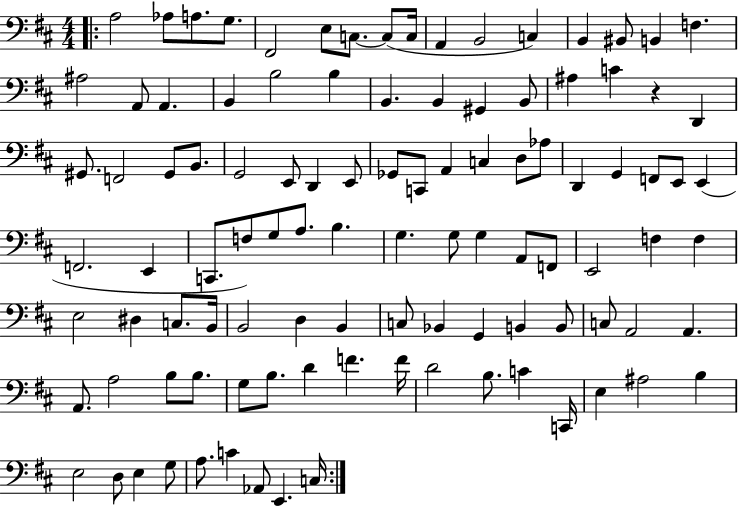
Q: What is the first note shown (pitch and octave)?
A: A3